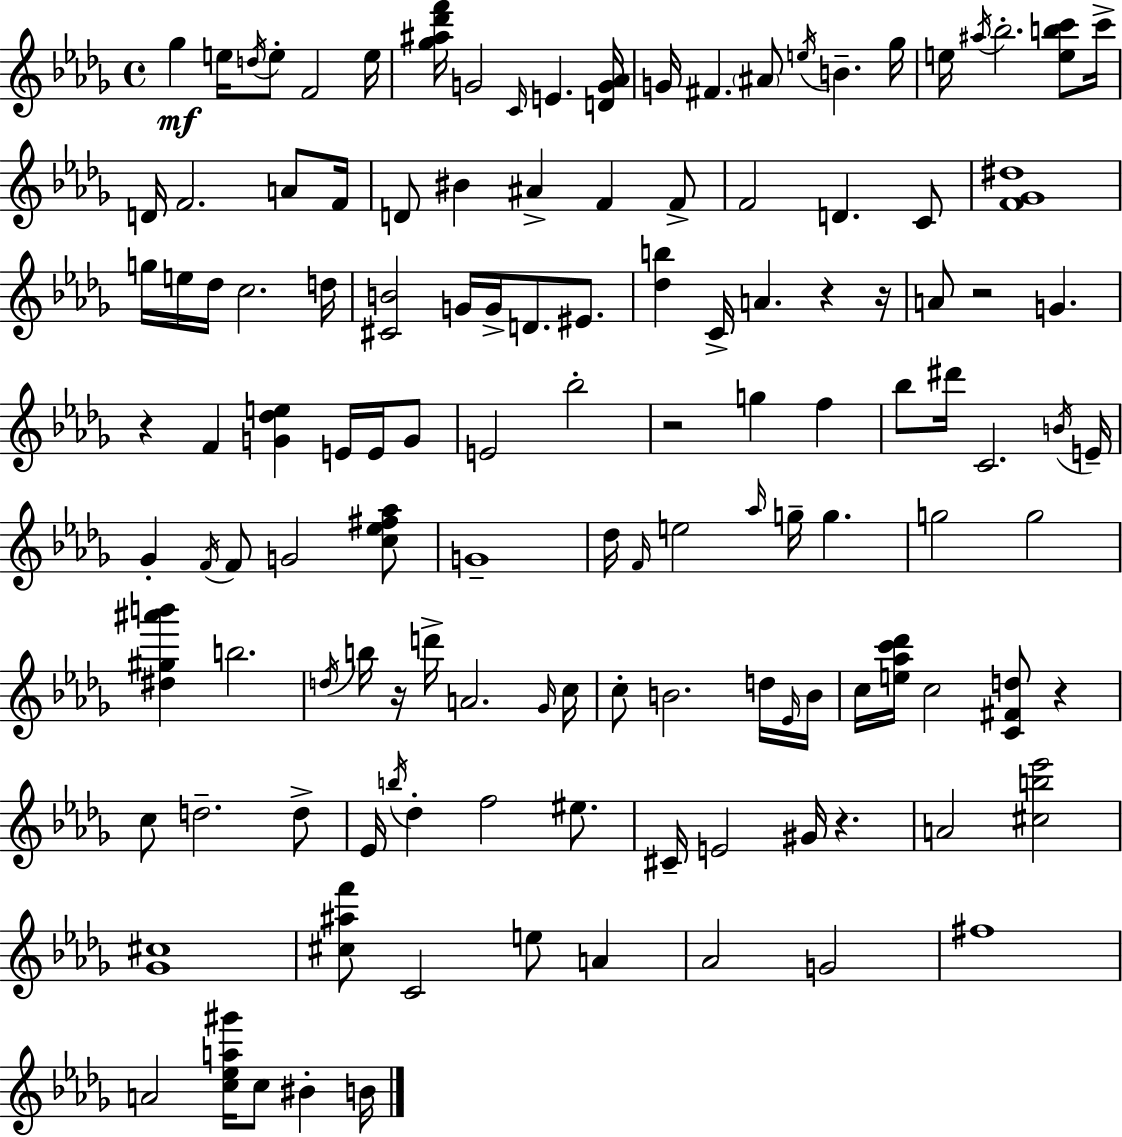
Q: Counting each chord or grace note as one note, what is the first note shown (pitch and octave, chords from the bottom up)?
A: Gb5